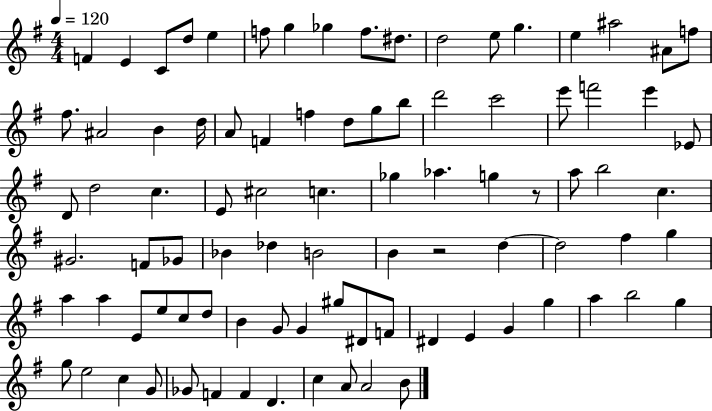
F4/q E4/q C4/e D5/e E5/q F5/e G5/q Gb5/q F5/e. D#5/e. D5/h E5/e G5/q. E5/q A#5/h A#4/e F5/e F#5/e. A#4/h B4/q D5/s A4/e F4/q F5/q D5/e G5/e B5/e D6/h C6/h E6/e F6/h E6/q Eb4/e D4/e D5/h C5/q. E4/e C#5/h C5/q. Gb5/q Ab5/q. G5/q R/e A5/e B5/h C5/q. G#4/h. F4/e Gb4/e Bb4/q Db5/q B4/h B4/q R/h D5/q D5/h F#5/q G5/q A5/q A5/q E4/e E5/e C5/e D5/e B4/q G4/e G4/q G#5/e D#4/e F4/e D#4/q E4/q G4/q G5/q A5/q B5/h G5/q G5/e E5/h C5/q G4/e Gb4/e F4/q F4/q D4/q. C5/q A4/e A4/h B4/e